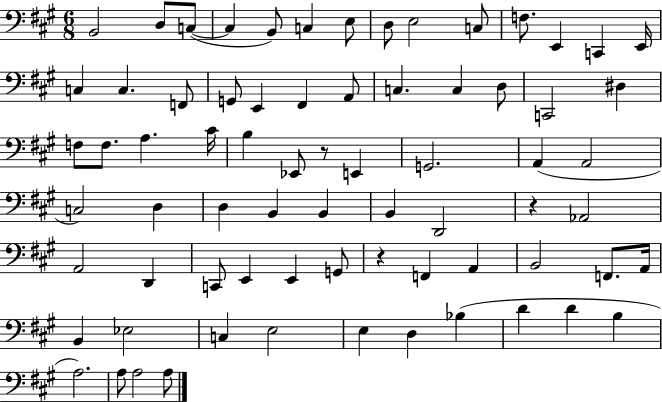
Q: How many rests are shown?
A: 3